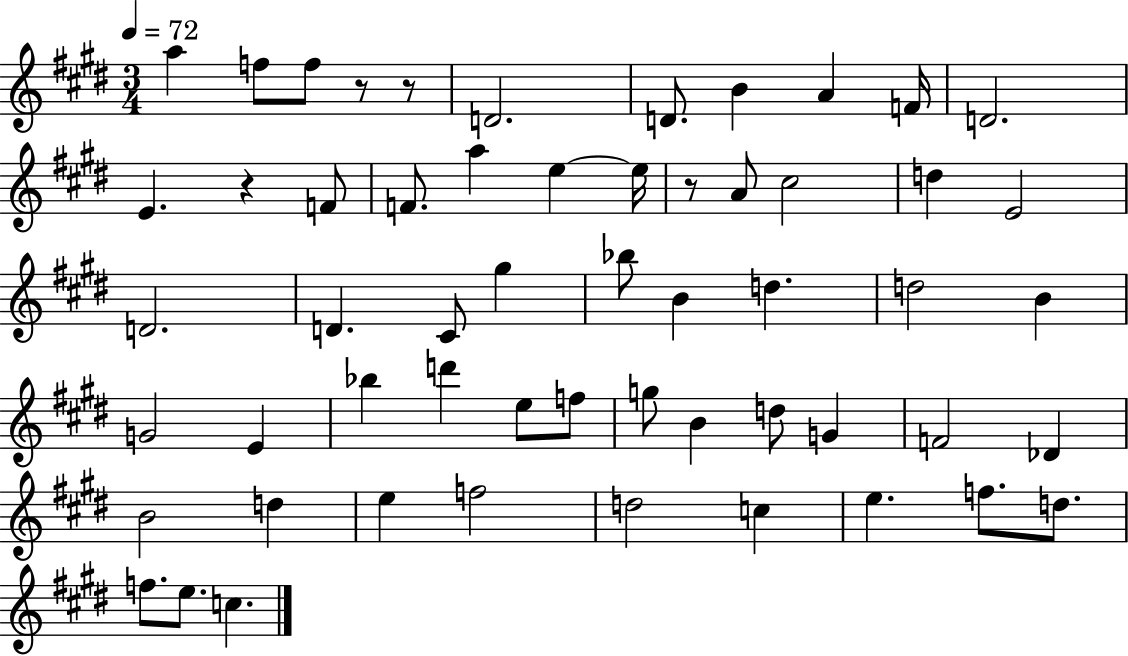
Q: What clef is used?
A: treble